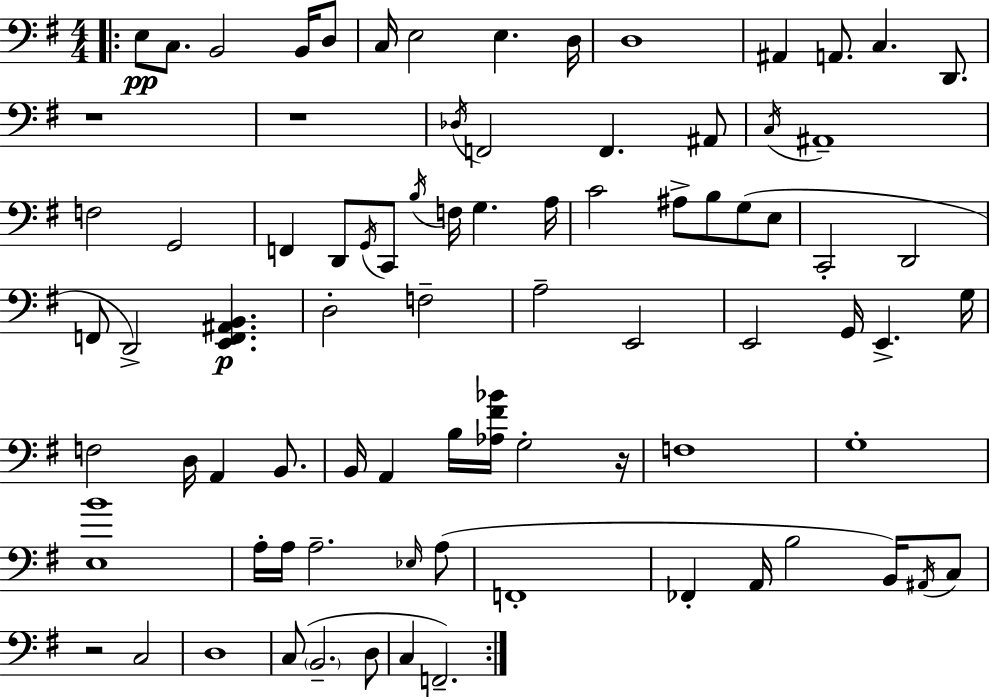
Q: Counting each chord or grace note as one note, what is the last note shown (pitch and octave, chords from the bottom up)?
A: F2